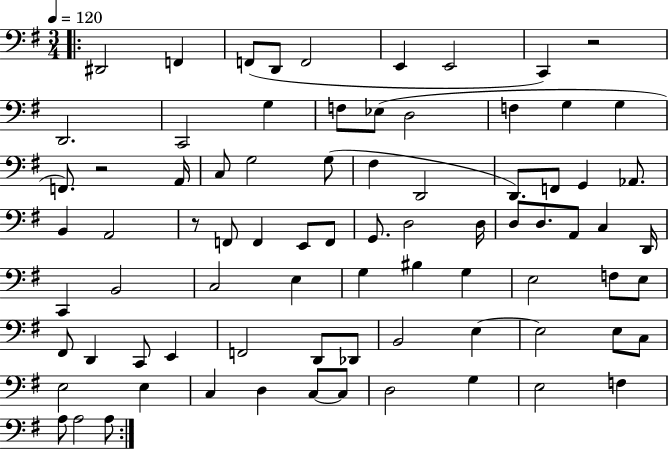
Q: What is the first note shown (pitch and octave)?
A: D#2